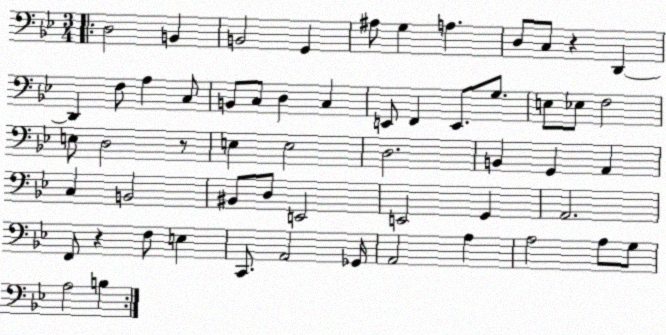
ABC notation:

X:1
T:
M:3/4
L:1/8
K:Bb clef=bass
|: D,4 =B,,2 | =B,,4 G,,2 | ^A, G,2 =A,3 | D, C, z2 D,,2- |
D,,2 F, A,2 C, | =B,, C, D,2 C,2 | =E,, F,,2 =E,,3/2 G,3/2 | =E, _E, F,4 |
=E, D,4 z | =E,2 =E,4 | D,6 | =B,,2 G,,2 A,,2 |
C,2 =B,,4 | ^B,, D, =E,,4 | =E,,4 G,,2 | A,,6 |
F,, z2 F, =E,2 | C,,3/2 A,,4 _G,,/2 | A,,4 A,2 | A,4 A, G, |
A,4 =B,2 :|